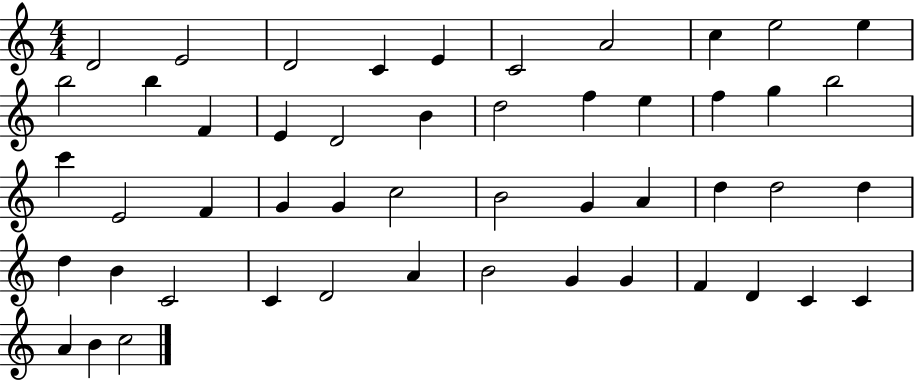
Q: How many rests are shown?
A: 0